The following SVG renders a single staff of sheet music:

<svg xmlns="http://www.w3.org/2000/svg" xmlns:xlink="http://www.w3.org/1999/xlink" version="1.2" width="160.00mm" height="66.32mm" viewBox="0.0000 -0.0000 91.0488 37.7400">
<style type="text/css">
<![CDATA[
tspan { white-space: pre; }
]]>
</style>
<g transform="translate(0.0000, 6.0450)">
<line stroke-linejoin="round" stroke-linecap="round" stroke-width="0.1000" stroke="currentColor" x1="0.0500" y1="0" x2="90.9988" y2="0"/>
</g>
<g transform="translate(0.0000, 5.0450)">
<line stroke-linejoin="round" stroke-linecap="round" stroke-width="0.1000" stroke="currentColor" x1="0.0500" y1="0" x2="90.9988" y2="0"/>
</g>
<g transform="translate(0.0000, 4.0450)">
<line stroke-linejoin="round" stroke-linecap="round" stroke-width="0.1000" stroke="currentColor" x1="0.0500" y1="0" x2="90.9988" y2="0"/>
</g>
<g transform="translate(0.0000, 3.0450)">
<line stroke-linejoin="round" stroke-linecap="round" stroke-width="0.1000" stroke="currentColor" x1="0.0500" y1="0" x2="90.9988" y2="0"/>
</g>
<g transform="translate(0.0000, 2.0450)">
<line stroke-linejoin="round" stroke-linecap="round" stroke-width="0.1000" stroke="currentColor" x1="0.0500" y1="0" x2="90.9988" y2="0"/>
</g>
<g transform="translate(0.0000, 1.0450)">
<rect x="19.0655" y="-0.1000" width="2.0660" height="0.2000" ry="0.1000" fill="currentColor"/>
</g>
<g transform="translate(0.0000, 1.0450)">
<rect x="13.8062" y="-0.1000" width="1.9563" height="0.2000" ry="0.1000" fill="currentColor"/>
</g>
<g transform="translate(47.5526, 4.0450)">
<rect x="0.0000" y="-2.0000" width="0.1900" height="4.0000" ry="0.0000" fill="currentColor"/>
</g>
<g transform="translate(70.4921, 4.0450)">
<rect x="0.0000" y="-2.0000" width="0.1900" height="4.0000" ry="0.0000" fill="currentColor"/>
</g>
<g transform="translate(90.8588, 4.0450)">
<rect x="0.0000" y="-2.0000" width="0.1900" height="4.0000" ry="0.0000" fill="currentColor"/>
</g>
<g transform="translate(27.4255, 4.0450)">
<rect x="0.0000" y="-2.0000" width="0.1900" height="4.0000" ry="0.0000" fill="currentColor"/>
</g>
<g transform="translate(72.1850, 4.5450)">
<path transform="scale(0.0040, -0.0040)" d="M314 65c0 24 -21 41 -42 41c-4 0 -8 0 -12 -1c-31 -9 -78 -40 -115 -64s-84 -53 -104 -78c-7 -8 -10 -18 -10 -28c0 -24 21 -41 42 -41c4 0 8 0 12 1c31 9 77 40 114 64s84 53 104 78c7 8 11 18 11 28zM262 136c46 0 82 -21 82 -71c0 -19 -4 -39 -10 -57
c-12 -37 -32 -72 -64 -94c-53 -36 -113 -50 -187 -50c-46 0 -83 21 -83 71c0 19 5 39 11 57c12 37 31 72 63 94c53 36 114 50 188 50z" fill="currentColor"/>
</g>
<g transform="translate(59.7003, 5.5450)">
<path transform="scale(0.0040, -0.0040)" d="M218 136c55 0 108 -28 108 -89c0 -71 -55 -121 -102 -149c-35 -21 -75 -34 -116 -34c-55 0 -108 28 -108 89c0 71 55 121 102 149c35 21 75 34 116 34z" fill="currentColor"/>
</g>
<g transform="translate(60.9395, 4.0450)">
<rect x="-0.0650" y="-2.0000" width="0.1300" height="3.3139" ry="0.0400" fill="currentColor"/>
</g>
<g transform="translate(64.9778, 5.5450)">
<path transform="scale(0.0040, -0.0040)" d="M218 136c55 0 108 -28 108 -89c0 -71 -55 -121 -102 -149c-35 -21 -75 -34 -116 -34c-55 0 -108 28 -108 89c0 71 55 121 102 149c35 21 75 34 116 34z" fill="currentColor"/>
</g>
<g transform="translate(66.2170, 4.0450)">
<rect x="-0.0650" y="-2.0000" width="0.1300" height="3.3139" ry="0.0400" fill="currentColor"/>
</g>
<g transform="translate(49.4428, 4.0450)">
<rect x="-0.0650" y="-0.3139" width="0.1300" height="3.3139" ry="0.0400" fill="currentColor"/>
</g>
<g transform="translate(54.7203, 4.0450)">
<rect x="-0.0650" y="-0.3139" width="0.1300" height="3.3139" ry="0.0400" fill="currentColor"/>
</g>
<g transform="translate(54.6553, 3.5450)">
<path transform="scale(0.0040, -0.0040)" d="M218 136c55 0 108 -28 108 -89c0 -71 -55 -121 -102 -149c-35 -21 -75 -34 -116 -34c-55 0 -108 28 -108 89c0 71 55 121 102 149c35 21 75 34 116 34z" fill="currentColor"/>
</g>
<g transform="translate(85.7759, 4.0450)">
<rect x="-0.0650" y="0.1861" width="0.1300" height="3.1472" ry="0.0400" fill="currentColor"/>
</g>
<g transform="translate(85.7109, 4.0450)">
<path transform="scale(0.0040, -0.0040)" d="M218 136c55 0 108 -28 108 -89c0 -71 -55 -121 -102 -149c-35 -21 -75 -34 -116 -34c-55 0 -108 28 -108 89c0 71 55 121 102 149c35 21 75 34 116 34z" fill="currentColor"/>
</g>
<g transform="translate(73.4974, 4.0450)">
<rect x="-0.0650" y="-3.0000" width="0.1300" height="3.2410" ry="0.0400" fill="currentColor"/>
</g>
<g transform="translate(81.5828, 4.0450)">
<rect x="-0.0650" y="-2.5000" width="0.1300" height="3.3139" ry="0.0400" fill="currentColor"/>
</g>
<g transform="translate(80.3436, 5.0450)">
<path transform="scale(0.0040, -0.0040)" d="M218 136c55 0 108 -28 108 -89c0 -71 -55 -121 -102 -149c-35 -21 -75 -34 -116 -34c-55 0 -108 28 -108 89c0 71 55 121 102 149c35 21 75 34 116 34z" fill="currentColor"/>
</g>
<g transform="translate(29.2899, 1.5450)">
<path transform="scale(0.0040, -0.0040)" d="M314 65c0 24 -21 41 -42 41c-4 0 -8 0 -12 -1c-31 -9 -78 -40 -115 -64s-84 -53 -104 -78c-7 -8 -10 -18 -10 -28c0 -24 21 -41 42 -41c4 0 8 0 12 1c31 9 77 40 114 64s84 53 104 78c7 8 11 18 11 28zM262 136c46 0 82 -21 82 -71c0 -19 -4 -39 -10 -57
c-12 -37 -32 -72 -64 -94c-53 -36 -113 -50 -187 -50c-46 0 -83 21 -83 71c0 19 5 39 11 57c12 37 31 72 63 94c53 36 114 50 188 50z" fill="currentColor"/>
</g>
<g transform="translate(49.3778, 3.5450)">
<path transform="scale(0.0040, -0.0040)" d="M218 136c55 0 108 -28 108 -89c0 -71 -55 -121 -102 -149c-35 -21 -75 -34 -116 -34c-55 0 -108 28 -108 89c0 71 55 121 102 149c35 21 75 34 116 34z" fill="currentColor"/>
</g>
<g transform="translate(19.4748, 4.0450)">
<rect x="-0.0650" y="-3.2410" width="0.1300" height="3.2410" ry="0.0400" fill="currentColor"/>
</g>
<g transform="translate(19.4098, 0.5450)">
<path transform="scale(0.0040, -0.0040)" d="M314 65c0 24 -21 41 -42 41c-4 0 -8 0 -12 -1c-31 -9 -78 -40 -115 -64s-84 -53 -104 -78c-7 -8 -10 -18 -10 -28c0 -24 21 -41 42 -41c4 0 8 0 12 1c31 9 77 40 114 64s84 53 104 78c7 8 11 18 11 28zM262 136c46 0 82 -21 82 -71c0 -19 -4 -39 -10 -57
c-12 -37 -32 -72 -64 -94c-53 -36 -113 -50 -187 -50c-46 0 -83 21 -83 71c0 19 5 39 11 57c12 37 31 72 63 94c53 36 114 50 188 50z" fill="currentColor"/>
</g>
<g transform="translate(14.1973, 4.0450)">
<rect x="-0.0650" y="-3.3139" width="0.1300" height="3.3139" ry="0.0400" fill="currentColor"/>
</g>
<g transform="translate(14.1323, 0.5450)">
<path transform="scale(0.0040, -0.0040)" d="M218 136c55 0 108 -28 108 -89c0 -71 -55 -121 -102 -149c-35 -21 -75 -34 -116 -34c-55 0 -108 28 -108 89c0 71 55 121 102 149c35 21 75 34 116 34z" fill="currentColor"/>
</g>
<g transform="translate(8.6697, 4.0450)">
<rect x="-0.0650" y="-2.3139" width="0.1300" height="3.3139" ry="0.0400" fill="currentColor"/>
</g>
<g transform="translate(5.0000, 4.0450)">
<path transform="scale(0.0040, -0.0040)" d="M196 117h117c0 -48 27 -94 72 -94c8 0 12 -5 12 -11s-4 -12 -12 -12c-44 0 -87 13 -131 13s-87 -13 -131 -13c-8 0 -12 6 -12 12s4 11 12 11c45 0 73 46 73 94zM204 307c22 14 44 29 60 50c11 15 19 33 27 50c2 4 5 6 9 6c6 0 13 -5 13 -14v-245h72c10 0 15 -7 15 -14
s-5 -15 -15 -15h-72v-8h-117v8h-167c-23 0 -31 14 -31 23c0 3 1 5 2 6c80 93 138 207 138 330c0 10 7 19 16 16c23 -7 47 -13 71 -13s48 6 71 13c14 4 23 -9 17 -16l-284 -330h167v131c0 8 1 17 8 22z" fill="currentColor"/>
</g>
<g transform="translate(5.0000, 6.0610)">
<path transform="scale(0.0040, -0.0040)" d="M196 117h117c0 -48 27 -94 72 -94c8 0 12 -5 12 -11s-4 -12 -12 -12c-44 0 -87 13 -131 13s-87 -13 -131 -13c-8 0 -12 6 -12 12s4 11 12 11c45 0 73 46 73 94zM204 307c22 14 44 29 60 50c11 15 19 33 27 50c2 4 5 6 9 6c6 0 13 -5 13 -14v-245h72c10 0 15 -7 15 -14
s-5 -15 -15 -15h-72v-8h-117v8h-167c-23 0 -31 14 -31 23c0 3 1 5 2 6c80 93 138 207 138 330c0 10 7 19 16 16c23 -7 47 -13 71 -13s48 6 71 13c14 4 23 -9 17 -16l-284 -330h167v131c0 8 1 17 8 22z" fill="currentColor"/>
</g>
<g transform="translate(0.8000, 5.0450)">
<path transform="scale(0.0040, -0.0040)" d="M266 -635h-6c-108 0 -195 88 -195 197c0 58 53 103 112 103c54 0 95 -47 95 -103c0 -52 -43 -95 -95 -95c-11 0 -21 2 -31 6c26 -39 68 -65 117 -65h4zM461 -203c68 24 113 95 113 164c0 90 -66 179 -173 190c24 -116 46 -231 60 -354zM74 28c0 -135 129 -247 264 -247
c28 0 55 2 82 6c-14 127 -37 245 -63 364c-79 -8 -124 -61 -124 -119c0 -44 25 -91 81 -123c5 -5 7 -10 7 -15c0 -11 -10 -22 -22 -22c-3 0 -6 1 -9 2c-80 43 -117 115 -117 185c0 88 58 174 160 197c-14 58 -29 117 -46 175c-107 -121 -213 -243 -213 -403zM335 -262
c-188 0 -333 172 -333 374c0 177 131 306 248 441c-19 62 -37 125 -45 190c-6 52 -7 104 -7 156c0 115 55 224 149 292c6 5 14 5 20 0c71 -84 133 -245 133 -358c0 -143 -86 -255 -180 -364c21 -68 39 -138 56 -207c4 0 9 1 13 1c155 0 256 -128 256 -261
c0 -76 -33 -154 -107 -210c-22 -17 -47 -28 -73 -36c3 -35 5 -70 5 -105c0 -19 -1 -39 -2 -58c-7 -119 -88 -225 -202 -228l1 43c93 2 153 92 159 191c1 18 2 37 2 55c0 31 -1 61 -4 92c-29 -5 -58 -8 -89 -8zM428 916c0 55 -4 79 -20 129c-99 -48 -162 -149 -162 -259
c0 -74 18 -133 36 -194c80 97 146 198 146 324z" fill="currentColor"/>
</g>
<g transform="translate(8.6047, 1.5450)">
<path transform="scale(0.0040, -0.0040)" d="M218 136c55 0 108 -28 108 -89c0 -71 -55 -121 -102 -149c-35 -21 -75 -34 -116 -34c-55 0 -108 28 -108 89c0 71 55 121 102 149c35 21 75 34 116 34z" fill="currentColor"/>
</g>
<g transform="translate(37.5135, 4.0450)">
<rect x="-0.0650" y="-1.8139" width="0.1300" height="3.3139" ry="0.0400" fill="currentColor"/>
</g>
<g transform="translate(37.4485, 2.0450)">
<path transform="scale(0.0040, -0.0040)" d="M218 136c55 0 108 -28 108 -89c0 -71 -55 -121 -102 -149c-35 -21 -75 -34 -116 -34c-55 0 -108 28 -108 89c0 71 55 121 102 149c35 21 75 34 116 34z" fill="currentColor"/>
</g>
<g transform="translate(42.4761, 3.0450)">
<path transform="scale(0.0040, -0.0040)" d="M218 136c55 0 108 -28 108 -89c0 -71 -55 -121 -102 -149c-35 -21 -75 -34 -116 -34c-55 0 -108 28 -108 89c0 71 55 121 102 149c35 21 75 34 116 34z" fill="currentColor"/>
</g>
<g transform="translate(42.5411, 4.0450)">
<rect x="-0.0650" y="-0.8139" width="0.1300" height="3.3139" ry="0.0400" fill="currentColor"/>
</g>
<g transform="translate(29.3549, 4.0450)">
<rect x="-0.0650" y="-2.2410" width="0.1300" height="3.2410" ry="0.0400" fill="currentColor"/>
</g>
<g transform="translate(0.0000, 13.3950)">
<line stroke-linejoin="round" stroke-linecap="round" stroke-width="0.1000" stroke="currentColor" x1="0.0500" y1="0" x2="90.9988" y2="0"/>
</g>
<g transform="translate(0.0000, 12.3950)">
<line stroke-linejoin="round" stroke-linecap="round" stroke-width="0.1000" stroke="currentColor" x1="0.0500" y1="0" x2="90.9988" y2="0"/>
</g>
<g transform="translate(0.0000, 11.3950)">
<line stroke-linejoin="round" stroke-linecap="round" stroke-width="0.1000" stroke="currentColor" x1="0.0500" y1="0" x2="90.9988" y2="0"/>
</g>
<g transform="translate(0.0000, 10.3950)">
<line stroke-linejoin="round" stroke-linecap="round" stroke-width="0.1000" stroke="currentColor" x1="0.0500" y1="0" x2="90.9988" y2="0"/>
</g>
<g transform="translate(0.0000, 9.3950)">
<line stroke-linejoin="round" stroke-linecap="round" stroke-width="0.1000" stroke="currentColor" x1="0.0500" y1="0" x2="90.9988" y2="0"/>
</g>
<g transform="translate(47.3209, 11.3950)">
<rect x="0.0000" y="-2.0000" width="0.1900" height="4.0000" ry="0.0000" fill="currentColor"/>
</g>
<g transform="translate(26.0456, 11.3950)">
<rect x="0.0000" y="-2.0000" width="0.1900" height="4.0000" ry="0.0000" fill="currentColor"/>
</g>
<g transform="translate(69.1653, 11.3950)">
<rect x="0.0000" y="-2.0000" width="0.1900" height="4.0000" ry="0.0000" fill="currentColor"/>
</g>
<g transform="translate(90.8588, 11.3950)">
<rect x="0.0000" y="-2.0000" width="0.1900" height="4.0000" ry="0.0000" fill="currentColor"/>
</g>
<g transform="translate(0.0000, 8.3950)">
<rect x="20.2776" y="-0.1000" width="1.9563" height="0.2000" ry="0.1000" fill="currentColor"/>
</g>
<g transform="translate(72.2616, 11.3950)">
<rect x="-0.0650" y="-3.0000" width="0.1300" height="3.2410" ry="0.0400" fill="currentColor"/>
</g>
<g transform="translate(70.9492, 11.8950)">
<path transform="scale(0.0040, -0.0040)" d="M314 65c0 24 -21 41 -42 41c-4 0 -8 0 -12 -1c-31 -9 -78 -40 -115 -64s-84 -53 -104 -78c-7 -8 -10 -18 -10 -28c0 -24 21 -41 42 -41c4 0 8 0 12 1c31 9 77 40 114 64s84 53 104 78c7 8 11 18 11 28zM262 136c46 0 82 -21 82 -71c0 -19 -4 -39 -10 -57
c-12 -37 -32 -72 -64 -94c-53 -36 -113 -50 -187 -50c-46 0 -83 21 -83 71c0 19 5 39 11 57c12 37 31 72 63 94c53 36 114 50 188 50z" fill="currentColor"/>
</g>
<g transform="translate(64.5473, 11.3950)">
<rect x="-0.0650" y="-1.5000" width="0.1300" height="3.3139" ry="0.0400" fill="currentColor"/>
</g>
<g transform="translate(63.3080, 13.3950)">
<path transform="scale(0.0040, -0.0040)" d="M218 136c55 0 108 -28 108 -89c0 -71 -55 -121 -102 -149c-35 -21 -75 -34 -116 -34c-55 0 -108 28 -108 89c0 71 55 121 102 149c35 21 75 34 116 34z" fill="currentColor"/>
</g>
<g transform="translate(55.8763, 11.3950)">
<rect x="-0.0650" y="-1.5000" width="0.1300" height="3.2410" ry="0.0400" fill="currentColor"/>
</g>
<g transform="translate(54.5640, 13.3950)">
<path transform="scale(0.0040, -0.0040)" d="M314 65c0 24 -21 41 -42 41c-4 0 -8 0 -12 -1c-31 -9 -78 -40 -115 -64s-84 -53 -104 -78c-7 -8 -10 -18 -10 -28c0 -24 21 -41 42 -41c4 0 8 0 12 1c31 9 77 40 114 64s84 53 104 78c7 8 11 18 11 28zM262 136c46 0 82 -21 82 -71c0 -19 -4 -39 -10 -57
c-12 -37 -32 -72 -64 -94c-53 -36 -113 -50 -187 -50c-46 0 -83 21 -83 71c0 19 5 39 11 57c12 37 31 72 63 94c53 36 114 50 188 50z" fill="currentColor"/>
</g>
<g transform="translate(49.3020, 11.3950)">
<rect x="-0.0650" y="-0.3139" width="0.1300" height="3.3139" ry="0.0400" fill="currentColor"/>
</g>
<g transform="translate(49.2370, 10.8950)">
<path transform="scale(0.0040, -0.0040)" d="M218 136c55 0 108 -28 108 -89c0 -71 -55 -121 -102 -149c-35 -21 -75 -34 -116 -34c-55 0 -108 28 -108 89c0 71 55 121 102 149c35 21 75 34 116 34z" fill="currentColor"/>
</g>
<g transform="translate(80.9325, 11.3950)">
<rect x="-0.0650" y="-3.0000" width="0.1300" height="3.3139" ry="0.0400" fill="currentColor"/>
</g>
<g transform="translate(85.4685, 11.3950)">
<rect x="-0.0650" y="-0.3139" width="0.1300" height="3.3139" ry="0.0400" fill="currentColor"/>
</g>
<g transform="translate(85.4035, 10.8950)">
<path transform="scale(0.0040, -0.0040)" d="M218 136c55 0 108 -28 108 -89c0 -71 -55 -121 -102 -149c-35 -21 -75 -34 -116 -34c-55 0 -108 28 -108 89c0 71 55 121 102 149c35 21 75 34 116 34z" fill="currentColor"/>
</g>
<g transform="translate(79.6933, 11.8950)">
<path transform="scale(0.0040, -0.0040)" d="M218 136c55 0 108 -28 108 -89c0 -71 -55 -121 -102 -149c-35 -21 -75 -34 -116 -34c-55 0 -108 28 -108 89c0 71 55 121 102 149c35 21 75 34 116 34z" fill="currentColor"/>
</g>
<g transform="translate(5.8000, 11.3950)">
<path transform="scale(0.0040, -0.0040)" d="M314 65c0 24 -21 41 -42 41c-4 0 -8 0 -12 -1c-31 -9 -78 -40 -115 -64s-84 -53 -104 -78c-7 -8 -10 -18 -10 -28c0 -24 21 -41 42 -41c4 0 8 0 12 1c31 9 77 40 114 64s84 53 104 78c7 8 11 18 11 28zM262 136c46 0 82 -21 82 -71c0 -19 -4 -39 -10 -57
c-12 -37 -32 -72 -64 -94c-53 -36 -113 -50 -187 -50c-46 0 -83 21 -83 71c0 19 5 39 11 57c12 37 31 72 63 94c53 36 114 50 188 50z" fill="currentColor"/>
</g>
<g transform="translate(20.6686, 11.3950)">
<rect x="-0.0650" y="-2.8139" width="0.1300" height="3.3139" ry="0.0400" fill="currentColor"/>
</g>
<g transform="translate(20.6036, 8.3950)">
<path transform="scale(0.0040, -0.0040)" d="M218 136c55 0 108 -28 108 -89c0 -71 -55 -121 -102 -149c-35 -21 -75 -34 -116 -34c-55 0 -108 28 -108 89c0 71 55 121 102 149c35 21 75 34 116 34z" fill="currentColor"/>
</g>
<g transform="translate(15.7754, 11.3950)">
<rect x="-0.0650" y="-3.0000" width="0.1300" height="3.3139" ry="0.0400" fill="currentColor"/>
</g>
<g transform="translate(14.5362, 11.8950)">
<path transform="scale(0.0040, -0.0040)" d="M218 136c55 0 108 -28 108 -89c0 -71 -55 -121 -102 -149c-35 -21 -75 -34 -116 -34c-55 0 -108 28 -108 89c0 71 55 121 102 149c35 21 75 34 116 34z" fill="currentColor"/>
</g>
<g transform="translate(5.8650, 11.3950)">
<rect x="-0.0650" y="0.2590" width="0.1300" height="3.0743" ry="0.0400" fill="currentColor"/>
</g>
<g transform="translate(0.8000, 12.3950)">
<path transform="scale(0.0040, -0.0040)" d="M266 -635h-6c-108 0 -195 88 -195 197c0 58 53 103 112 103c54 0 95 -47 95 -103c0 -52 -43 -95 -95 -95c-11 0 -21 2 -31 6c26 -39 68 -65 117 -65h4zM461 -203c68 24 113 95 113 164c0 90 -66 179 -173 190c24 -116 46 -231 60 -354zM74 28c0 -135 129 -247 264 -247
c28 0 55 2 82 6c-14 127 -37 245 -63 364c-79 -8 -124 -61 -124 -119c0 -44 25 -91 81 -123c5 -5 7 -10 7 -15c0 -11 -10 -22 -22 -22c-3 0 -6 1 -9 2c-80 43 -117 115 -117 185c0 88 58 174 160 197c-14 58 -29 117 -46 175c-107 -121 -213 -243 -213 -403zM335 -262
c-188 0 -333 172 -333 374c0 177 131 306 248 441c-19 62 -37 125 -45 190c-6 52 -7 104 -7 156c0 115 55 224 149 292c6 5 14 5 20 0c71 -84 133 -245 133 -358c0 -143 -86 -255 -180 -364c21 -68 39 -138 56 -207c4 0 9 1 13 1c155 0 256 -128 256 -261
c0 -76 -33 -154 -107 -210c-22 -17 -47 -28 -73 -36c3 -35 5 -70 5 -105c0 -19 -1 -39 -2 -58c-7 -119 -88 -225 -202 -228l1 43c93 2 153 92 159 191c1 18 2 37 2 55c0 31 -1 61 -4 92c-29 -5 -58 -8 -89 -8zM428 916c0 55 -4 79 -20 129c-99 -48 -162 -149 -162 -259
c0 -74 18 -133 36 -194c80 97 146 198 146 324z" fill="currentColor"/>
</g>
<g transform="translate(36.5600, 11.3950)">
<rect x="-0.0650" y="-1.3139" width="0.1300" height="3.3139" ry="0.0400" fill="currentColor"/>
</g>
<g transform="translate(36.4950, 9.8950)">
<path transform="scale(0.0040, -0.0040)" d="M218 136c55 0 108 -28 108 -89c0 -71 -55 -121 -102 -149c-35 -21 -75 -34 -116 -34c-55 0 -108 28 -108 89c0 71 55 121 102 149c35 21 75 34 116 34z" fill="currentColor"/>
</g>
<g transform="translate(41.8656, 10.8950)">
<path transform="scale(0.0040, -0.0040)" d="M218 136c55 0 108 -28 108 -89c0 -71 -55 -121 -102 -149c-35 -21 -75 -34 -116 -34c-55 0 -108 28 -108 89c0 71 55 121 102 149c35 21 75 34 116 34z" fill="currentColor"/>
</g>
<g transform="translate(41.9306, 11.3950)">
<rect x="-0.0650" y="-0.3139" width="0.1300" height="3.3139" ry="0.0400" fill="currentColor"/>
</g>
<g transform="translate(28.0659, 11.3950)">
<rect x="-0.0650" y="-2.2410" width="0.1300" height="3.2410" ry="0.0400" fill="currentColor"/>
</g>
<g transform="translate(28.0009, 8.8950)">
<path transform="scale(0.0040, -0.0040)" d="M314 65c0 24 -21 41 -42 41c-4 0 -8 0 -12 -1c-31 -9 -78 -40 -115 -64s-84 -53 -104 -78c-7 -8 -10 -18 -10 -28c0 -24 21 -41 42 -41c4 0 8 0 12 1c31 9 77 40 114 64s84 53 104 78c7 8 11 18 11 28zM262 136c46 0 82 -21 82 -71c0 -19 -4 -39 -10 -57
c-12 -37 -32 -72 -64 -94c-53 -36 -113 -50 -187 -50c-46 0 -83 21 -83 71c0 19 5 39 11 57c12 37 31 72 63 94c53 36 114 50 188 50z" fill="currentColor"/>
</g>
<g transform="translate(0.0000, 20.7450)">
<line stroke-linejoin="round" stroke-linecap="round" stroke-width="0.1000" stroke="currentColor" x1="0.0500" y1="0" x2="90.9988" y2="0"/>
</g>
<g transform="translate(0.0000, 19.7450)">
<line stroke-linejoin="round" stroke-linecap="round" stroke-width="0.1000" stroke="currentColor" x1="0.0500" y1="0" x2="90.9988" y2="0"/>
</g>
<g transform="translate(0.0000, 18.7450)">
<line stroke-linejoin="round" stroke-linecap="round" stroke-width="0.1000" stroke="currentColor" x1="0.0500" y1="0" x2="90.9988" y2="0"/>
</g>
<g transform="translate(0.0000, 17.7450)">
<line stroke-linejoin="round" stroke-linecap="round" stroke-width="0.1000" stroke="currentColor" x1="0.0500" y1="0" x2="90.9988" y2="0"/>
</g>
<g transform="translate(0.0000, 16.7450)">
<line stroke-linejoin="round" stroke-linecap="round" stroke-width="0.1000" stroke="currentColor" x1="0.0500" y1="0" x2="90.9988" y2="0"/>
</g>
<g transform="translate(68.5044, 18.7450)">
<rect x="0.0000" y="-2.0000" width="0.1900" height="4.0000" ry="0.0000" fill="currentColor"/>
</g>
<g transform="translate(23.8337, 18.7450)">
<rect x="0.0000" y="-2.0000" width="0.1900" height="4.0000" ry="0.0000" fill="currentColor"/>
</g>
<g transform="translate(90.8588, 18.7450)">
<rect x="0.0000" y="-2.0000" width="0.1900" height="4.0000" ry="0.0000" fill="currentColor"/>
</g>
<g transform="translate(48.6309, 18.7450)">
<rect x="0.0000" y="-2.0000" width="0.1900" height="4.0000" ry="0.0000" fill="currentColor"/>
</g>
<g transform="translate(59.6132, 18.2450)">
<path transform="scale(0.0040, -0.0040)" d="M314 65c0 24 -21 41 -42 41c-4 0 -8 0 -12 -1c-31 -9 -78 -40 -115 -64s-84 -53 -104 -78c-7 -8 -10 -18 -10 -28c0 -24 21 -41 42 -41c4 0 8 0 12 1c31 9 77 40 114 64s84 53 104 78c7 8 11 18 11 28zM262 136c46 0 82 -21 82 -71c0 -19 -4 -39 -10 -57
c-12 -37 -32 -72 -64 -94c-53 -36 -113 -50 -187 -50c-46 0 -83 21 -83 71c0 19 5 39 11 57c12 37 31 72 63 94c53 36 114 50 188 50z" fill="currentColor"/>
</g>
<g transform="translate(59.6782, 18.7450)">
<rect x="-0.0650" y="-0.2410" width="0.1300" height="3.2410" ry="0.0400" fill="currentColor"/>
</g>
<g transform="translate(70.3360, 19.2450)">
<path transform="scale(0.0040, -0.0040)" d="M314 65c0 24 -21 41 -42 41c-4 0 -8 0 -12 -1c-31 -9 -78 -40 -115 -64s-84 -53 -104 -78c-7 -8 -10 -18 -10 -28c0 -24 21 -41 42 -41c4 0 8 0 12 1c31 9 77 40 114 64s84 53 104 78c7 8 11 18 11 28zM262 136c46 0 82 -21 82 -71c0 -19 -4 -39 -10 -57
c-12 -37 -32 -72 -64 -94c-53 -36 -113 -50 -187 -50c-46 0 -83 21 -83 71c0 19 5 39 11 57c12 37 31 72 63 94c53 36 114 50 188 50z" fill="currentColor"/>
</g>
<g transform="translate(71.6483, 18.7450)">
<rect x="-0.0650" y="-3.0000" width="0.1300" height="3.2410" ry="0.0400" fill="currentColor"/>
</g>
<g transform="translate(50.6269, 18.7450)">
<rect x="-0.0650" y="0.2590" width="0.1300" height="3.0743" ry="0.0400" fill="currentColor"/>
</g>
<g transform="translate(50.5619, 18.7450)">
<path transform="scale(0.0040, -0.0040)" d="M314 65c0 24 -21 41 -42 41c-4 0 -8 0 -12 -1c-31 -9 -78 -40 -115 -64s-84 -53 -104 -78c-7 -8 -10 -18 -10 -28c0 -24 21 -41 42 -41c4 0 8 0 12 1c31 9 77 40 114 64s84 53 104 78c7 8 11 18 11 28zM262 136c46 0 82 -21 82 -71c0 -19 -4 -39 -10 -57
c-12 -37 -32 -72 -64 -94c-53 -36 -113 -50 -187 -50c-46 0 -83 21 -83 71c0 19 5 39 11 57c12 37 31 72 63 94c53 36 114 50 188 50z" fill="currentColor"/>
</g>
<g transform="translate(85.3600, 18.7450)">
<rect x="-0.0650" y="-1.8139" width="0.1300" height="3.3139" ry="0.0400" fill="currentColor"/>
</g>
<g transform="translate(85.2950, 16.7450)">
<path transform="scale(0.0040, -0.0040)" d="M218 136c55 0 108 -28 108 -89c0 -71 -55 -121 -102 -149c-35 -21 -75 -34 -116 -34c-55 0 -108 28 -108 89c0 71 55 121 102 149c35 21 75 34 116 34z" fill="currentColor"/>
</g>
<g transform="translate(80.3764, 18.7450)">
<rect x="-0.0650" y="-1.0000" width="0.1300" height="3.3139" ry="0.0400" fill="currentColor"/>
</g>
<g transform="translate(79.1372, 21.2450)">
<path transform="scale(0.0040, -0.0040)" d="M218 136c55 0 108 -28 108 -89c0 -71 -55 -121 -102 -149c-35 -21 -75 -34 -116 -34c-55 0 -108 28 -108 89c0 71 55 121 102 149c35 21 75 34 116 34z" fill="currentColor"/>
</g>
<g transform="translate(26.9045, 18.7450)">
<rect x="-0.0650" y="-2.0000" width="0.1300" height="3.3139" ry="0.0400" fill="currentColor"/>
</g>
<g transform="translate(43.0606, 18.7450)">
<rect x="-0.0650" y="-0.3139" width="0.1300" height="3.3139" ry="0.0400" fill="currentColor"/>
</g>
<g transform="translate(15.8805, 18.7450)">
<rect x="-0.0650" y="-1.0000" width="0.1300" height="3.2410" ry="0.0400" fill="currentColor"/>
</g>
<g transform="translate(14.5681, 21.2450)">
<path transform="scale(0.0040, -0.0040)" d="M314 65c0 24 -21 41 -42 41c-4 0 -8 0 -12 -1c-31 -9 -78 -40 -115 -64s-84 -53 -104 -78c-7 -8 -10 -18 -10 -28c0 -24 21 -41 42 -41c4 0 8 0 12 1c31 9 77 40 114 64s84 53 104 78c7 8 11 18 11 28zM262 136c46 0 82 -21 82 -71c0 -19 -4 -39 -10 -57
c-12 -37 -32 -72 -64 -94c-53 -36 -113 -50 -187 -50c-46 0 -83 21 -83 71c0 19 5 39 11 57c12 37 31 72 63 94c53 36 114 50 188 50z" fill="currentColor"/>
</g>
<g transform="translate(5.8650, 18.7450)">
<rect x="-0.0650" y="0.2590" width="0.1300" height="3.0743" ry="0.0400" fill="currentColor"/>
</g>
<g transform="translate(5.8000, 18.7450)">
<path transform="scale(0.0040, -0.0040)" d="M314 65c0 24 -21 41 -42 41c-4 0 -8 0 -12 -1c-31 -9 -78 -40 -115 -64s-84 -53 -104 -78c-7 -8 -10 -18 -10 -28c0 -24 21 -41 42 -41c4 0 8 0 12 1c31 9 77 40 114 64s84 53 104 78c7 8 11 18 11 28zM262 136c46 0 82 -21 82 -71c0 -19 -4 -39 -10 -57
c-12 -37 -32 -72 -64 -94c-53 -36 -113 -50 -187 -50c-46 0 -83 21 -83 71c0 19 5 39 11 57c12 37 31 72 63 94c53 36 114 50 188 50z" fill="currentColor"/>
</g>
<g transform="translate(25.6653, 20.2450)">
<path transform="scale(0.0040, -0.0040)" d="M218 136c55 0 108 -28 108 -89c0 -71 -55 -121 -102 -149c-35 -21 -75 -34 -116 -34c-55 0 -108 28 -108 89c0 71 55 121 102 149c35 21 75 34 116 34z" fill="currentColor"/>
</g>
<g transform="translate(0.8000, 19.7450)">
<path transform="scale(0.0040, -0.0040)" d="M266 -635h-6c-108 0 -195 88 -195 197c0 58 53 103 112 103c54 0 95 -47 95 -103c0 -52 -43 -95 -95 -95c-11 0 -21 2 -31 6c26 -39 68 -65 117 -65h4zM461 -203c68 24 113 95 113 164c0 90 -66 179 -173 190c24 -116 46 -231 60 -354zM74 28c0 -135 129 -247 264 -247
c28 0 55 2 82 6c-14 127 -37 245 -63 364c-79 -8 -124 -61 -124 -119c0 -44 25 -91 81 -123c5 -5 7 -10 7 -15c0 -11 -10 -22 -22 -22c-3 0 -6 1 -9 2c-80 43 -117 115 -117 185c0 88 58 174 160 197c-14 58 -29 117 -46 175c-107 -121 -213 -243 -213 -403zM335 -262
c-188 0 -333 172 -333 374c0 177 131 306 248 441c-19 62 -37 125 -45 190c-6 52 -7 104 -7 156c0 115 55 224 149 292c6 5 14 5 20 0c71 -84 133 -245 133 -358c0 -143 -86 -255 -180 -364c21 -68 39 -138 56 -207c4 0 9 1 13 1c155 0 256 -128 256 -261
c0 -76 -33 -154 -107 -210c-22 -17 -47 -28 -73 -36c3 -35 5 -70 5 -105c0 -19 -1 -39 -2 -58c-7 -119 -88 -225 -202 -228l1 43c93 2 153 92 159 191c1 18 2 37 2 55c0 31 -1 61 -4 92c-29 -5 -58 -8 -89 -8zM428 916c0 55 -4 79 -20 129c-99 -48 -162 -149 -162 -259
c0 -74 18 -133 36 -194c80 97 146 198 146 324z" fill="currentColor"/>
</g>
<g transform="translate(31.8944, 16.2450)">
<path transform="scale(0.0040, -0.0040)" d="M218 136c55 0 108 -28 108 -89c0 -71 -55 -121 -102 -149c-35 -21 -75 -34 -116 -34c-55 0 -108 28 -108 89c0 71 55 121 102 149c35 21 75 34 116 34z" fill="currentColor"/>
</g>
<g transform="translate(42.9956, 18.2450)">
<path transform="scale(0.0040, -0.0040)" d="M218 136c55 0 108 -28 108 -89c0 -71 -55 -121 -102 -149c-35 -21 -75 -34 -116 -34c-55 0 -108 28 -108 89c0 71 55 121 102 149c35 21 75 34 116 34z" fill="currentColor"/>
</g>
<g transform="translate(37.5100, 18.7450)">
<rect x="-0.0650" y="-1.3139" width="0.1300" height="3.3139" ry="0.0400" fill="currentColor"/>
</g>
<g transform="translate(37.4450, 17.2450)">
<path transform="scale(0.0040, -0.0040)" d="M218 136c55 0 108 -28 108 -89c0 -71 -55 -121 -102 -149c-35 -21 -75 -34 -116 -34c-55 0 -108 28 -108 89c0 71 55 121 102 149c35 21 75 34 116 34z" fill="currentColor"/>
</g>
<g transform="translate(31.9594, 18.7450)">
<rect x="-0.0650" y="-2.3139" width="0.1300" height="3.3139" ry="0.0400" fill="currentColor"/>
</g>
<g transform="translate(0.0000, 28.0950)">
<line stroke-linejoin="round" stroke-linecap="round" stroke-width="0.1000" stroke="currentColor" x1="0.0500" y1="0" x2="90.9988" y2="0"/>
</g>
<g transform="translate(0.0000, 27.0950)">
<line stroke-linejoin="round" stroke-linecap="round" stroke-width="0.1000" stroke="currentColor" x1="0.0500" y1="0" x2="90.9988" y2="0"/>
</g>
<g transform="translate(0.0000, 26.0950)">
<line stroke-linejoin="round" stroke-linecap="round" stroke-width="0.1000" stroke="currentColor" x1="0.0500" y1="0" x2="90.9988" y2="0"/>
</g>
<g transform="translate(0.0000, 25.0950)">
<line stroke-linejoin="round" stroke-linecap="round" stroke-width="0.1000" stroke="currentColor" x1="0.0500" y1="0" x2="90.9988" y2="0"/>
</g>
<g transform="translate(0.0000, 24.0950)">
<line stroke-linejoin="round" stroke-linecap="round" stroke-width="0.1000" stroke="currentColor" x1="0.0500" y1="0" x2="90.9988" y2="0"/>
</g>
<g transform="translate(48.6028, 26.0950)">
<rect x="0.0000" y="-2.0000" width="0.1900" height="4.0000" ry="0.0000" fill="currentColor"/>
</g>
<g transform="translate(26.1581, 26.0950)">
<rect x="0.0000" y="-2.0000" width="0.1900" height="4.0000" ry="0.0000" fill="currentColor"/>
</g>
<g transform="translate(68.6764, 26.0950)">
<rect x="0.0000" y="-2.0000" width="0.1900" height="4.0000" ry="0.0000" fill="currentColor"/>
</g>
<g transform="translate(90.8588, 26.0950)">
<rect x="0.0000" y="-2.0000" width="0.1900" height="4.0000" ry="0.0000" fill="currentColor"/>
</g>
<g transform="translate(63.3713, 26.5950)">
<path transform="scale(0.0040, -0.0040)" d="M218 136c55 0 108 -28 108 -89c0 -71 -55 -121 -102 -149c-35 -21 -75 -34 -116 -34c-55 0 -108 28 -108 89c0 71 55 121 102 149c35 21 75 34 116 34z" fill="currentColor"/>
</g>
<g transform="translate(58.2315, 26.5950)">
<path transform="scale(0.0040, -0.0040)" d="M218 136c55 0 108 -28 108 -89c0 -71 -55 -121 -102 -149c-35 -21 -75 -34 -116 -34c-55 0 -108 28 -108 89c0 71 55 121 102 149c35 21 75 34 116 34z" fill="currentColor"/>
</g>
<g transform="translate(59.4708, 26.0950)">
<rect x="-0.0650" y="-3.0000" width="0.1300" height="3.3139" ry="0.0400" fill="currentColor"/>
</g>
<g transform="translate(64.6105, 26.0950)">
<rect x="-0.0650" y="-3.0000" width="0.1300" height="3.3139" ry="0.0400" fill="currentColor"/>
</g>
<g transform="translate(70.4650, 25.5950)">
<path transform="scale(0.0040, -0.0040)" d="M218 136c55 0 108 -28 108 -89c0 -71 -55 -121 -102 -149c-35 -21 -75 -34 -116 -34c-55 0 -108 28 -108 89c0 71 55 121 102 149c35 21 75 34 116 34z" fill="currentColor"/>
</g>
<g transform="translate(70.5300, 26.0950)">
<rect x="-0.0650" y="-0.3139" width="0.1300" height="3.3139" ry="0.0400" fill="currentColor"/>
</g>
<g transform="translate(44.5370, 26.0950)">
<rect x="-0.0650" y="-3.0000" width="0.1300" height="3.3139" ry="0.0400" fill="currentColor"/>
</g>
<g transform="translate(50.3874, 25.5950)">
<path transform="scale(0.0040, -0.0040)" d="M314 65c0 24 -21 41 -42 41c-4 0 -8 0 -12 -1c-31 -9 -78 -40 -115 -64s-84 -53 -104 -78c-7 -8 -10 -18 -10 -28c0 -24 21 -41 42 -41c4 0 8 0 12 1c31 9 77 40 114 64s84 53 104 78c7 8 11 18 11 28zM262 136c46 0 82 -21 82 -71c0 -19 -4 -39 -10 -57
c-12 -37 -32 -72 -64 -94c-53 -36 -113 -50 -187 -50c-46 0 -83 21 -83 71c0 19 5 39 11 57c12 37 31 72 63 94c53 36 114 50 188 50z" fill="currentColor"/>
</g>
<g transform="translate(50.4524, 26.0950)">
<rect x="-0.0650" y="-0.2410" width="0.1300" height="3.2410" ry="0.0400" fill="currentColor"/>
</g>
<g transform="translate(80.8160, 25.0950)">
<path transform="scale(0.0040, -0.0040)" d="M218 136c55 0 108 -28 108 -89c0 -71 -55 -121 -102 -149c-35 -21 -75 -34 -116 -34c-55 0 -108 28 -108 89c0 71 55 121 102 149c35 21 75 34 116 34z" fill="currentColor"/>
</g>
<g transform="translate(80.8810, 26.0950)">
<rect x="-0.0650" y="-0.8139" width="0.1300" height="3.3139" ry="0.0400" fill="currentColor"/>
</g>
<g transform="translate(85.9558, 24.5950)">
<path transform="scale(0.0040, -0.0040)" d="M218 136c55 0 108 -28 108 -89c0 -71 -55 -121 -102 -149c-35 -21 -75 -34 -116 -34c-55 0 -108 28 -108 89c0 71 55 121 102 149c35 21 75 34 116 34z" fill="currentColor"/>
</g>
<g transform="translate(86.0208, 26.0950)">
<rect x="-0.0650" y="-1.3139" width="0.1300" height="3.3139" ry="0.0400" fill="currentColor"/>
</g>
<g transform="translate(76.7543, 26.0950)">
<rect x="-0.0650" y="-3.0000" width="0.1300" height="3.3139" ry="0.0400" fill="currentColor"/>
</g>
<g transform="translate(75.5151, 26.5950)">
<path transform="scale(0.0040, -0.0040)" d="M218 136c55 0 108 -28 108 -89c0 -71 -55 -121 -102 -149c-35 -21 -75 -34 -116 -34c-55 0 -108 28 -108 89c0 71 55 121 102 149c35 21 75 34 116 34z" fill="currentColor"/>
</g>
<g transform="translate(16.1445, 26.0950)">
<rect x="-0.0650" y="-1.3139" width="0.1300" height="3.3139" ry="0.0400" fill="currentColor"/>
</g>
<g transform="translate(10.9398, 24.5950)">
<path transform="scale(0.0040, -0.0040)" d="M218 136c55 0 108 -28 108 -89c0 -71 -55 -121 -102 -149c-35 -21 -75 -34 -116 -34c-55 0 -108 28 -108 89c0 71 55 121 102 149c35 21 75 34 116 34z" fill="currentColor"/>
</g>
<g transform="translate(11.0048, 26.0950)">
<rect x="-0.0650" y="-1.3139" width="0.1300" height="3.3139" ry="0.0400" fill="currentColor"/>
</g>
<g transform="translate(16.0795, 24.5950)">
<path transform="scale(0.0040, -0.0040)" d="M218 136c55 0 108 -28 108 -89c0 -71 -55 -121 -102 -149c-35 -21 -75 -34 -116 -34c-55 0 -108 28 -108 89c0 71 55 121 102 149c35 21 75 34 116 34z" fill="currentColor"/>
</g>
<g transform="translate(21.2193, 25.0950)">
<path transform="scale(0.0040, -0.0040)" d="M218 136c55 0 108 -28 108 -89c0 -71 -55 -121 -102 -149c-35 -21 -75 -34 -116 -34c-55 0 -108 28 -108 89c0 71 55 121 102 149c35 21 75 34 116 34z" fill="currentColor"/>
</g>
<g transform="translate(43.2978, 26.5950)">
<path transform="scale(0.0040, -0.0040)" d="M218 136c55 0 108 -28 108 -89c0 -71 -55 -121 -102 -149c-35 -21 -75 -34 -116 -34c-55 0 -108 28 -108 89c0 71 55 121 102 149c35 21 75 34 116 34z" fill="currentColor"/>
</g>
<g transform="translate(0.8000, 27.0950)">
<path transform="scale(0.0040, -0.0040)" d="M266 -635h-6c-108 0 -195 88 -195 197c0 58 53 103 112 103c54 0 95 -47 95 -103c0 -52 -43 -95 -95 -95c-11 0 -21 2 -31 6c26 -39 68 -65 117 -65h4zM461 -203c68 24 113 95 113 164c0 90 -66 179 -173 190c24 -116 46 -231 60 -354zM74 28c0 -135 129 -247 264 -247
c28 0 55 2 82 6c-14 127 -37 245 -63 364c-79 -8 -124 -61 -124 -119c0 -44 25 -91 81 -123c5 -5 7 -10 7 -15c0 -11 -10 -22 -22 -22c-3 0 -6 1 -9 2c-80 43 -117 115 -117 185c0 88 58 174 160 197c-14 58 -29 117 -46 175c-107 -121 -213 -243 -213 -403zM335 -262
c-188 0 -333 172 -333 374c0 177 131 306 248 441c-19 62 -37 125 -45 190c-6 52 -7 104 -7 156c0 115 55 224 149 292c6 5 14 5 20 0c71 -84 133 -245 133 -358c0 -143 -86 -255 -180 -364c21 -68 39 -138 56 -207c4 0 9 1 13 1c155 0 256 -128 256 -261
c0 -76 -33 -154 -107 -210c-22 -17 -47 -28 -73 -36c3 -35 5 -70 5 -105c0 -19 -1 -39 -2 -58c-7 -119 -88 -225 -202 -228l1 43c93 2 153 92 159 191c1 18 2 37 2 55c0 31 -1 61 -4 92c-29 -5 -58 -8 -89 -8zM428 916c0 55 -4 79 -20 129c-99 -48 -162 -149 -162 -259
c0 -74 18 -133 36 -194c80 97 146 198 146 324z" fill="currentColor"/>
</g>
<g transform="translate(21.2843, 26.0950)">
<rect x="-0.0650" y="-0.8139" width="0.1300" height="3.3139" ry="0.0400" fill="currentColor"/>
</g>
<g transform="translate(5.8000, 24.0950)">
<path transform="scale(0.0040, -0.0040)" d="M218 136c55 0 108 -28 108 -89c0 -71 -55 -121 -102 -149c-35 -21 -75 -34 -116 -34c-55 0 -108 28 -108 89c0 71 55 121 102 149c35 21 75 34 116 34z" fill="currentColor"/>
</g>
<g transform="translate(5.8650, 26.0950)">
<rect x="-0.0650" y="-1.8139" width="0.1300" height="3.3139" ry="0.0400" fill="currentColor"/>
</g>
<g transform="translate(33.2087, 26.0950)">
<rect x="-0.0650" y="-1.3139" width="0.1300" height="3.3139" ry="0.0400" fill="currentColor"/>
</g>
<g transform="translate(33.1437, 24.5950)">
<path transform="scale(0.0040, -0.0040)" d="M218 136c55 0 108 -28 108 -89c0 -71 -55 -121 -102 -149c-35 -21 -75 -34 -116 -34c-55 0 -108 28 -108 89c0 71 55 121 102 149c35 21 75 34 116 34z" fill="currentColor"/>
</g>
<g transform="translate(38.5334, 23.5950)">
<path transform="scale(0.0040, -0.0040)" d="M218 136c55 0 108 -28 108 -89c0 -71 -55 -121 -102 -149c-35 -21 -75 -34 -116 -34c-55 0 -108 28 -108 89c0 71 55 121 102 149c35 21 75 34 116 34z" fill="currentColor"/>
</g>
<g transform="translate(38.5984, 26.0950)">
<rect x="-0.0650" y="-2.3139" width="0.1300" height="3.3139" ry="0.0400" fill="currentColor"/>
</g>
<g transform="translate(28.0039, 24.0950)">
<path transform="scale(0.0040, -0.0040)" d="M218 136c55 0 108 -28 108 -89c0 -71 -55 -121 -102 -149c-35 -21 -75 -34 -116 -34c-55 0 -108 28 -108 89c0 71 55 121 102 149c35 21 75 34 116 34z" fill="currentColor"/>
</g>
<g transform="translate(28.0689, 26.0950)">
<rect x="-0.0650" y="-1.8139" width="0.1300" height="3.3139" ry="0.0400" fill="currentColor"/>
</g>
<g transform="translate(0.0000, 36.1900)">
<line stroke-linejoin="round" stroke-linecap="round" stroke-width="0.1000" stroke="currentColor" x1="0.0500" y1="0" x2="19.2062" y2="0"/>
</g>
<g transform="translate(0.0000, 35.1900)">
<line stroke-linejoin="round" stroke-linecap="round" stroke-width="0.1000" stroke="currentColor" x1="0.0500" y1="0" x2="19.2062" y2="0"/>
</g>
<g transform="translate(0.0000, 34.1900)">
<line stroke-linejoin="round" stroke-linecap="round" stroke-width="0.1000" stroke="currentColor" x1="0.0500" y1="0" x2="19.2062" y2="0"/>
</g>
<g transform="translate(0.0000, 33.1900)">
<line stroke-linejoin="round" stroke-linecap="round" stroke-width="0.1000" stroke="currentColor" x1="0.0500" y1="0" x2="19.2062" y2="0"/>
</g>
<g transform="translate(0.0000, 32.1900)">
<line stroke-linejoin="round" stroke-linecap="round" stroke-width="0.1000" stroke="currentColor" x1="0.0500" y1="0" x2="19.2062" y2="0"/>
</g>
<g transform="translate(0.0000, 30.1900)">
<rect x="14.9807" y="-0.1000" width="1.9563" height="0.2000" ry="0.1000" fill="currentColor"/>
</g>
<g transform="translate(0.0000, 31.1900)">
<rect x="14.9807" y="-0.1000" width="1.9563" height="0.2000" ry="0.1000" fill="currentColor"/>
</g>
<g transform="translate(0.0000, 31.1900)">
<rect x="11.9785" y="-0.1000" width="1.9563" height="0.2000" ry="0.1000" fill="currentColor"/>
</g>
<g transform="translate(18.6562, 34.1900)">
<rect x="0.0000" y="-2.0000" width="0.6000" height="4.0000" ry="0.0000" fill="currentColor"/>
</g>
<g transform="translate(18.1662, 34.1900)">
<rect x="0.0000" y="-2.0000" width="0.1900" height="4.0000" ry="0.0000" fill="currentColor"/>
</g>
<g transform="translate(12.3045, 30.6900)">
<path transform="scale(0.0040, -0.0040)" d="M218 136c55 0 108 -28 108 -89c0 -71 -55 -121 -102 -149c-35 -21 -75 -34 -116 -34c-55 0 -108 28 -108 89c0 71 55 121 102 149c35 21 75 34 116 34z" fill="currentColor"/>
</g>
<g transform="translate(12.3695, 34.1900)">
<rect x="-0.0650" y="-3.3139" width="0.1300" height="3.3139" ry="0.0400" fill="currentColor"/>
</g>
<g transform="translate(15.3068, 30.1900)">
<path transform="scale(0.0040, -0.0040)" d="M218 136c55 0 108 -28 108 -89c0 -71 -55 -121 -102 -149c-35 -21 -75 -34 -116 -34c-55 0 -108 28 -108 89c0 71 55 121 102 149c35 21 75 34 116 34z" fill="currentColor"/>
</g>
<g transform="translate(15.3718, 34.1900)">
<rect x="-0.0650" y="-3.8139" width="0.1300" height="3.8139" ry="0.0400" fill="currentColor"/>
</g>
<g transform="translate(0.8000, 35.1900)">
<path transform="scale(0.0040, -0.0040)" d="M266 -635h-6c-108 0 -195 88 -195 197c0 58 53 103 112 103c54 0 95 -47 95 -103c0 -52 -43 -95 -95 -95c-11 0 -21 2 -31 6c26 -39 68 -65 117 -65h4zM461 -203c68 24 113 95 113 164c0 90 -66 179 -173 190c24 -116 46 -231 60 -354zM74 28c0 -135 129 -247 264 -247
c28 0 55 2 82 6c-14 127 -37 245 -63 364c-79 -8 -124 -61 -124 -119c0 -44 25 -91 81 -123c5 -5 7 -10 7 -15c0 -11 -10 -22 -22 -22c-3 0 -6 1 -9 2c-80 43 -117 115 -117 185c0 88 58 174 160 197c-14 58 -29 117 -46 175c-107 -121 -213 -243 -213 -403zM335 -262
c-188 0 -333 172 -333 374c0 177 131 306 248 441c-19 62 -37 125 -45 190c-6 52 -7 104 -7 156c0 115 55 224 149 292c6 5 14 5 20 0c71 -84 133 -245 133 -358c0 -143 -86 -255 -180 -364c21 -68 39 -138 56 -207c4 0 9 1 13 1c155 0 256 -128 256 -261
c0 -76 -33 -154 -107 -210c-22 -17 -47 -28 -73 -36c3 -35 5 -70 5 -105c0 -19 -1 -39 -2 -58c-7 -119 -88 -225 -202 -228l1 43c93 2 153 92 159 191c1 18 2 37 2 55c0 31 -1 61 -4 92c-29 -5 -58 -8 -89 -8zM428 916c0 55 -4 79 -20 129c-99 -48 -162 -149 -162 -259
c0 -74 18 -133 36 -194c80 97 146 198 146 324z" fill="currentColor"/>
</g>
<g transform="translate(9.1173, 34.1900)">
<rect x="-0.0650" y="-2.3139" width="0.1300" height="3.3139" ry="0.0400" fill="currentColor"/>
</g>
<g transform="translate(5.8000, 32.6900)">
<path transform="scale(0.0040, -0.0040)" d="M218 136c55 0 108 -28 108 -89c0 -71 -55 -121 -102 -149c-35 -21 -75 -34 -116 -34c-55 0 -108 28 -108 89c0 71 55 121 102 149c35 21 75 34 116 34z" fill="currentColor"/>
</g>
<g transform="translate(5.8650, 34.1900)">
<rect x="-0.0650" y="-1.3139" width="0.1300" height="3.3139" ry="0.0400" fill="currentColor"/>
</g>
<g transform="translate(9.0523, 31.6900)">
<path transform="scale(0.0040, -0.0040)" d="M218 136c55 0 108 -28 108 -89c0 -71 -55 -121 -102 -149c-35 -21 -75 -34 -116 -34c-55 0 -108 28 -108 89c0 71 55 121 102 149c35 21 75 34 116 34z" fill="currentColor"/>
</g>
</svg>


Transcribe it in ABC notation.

X:1
T:
M:4/4
L:1/8
K:C
g2 b2 b4 | g4 f2 d2 | c2 c2 F2 F2 | A4 G2 B2 |
B4 A2 a2 | g4 e2 c2 | c2 E4 E2 | A4 A2 c2 |
B4 D4 | F2 g2 e2 c2 | B4 c4 | A4 D2 f2 |
f2 e2 e2 d2 | f2 e2 g2 A2 | c4 A2 A2 | c2 A2 d2 e2 |
e2 g2 b2 c'2 |]